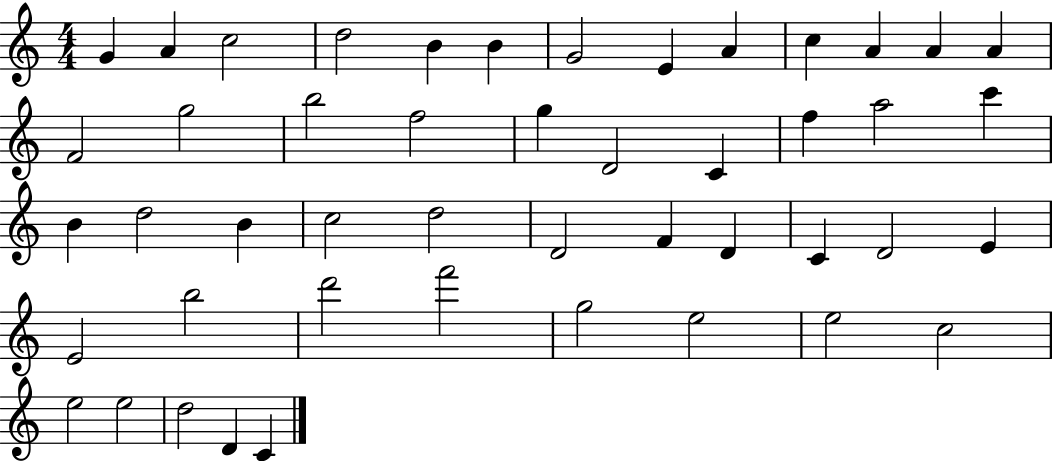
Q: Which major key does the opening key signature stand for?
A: C major